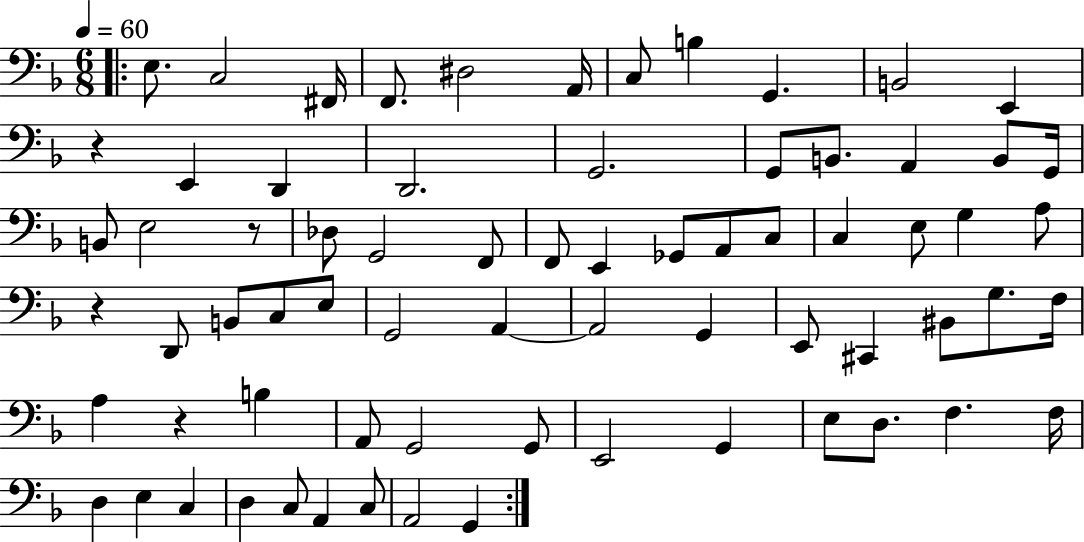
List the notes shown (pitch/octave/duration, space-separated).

E3/e. C3/h F#2/s F2/e. D#3/h A2/s C3/e B3/q G2/q. B2/h E2/q R/q E2/q D2/q D2/h. G2/h. G2/e B2/e. A2/q B2/e G2/s B2/e E3/h R/e Db3/e G2/h F2/e F2/e E2/q Gb2/e A2/e C3/e C3/q E3/e G3/q A3/e R/q D2/e B2/e C3/e E3/e G2/h A2/q A2/h G2/q E2/e C#2/q B#2/e G3/e. F3/s A3/q R/q B3/q A2/e G2/h G2/e E2/h G2/q E3/e D3/e. F3/q. F3/s D3/q E3/q C3/q D3/q C3/e A2/q C3/e A2/h G2/q